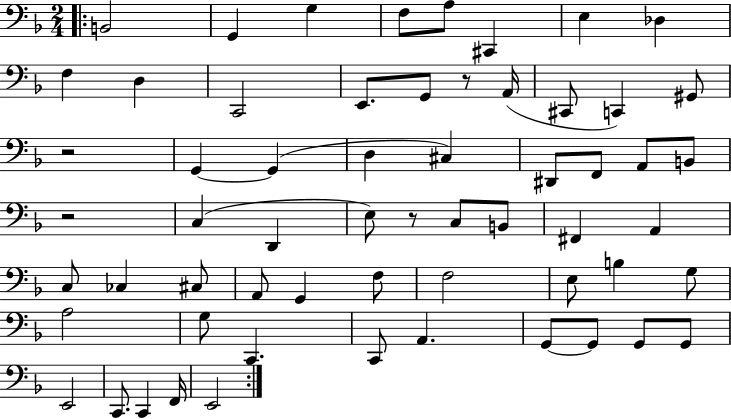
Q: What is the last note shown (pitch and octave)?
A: E2